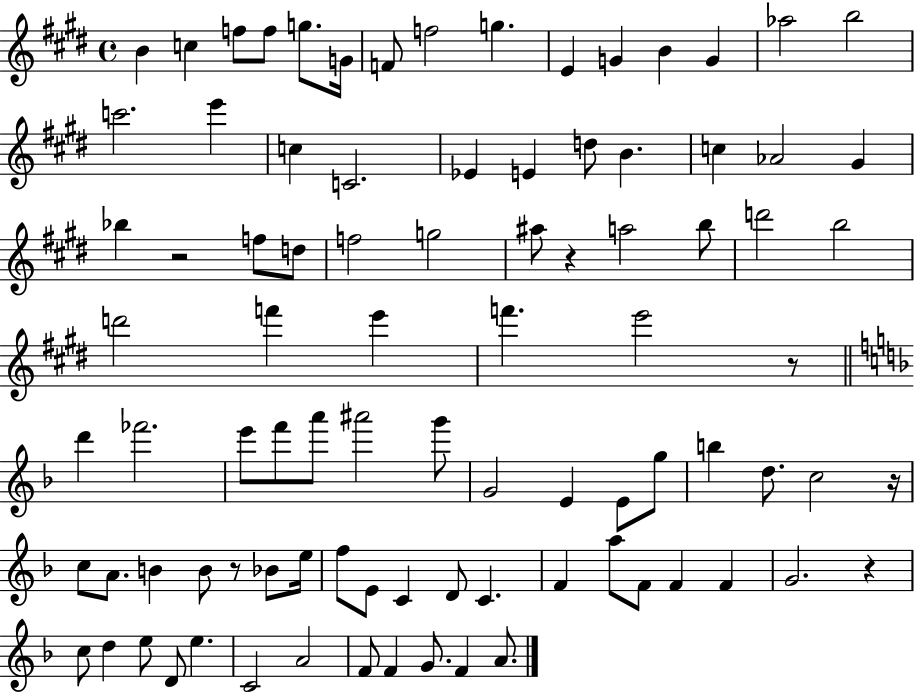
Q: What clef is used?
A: treble